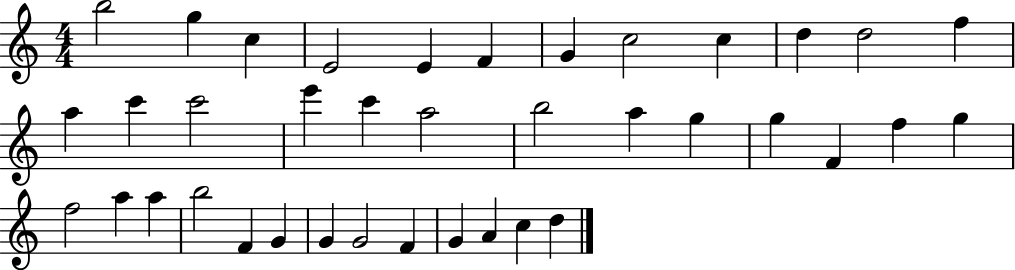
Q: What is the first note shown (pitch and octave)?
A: B5